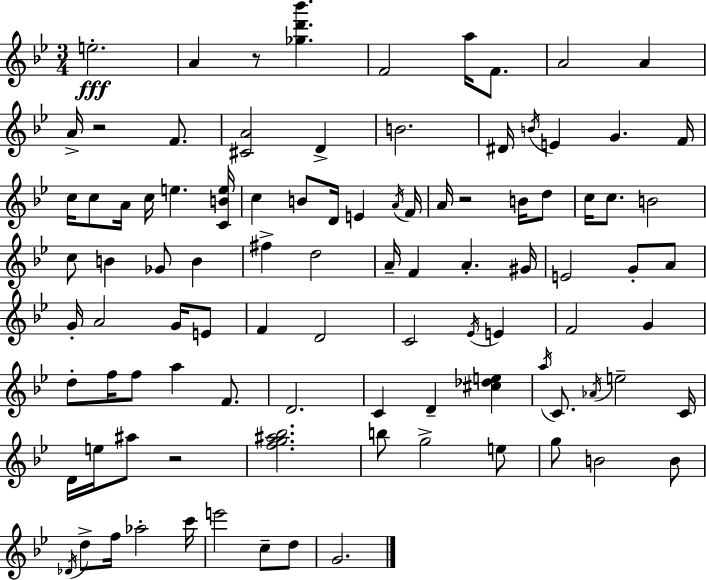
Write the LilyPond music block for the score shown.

{
  \clef treble
  \numericTimeSignature
  \time 3/4
  \key g \minor
  e''2.-.\fff | a'4 r8 <ges'' d''' bes'''>4. | f'2 a''16 f'8. | a'2 a'4 | \break a'16-> r2 f'8. | <cis' a'>2 d'4-> | b'2. | dis'16 \acciaccatura { b'16 } e'4 g'4. f'16 | \break c''16 c''8 a'16 c''16 e''4. <c' b' e''>16 | c''4 b'8 d'16 e'4 \acciaccatura { a'16 } f'16 | a'16 r2 b'16 d''8 | c''16 c''8. b'2 | \break c''8 b'4 ges'8 b'4 | fis''4-> d''2 | a'16-- f'4 a'4.-. gis'16 | e'2 g'8-. a'8 | \break g'16-. a'2 g'16 e'8 | f'4 d'2 | c'2 \acciaccatura { ees'16 } e'4 | f'2 g'4 | \break d''8-. f''16 f''8 a''4 f'8. | d'2. | c'4 d'4-- <cis'' des'' e''>4 | \acciaccatura { a''16 } c'8. \acciaccatura { aes'16 } e''2-- c'16 | \break d'16 e''16 ais''8 r2 | <f'' g'' ais'' bes''>2. | b''8 g''2-> e''8 | g''8 b'2 b'8 | \break \acciaccatura { des'16 } d''8-> f''16 aes''2-. c'''16 | e'''2 c''8-- d''8 | g'2. | \bar "|."
}